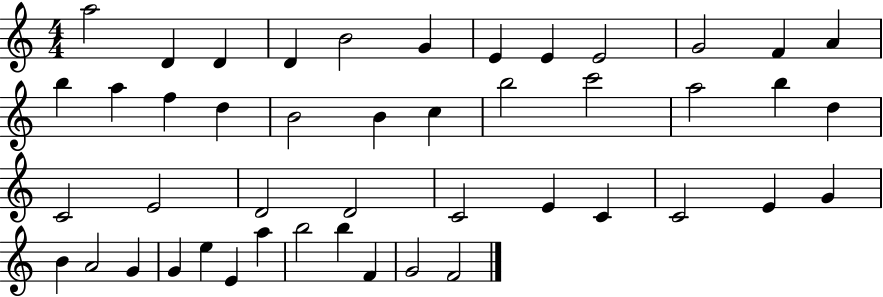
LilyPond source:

{
  \clef treble
  \numericTimeSignature
  \time 4/4
  \key c \major
  a''2 d'4 d'4 | d'4 b'2 g'4 | e'4 e'4 e'2 | g'2 f'4 a'4 | \break b''4 a''4 f''4 d''4 | b'2 b'4 c''4 | b''2 c'''2 | a''2 b''4 d''4 | \break c'2 e'2 | d'2 d'2 | c'2 e'4 c'4 | c'2 e'4 g'4 | \break b'4 a'2 g'4 | g'4 e''4 e'4 a''4 | b''2 b''4 f'4 | g'2 f'2 | \break \bar "|."
}